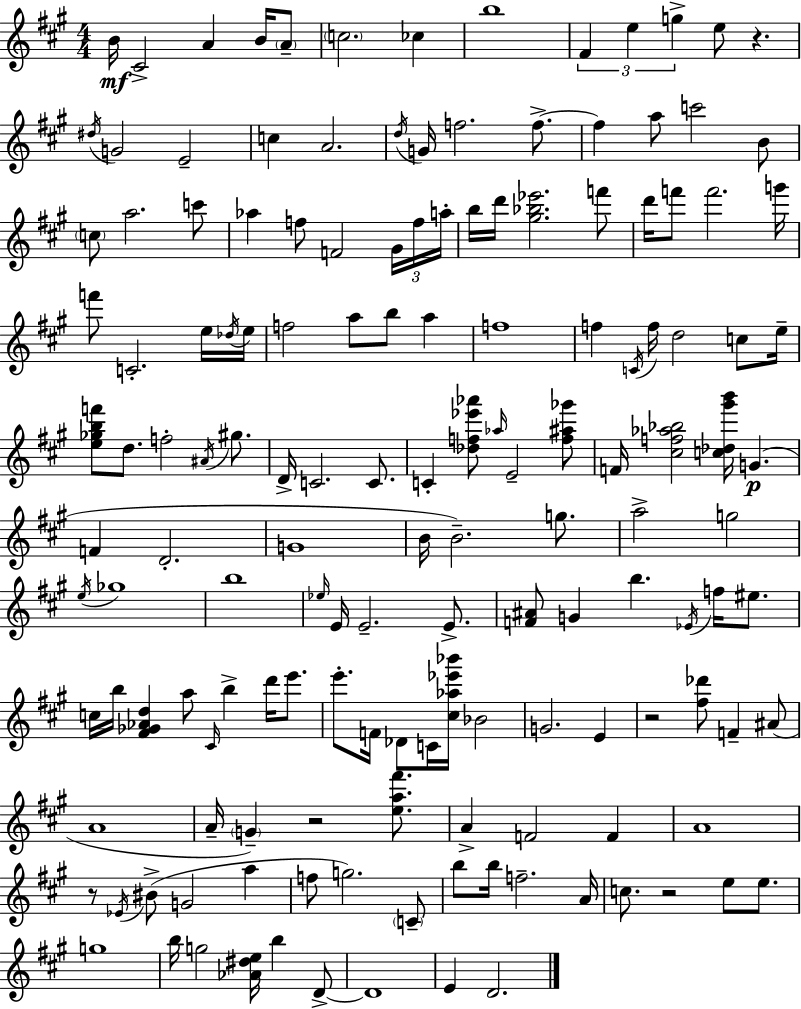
B4/s C#4/h A4/q B4/s A4/e C5/h. Cb5/q B5/w 3(F#4/q E5/q G5/q) E5/e R/q. {D#5/s} G4/h E4/h C5/q A4/h. {D5/s} G4/s F5/h. F5/e. F5/q A5/e C6/h B4/e C5/e A5/h. C6/e Ab5/q F5/e F4/h 3(G#4/s F5/s A5/s) B5/s D6/s [G#5,Bb5,Eb6]/h. F6/e D6/s F6/e F6/h. G6/s F6/e C4/h. E5/s {Db5/s} E5/s F5/h A5/e B5/e A5/q F5/w F5/q {C4/s} F5/s D5/h C5/e E5/s [E5,Gb5,B5,F6]/e D5/e. F5/h {A#4/s} G#5/e. D4/s C4/h. C4/e. C4/q [Db5,F5,Eb6,Ab6]/e {Ab5/s} E4/h [F5,A#5,Gb6]/e F4/s [C#5,F5,Ab5,Bb5]/h [C5,Db5,G#6,B6]/s G4/q. F4/q D4/h. G4/w B4/s B4/h. G5/e. A5/h G5/h {E5/s} Gb5/w B5/w {Eb5/s} E4/s E4/h. E4/e. [F4,A#4]/e G4/q B5/q. {Eb4/s} F5/s E#5/e. C5/s B5/s [F#4,Gb4,Ab4,D5]/q A5/e {C#4/s} B5/q D6/s E6/e. E6/e. F4/s Db4/e C4/s [C#5,Ab5,Eb6,Bb6]/s Bb4/h G4/h. E4/q R/h [F#5,Db6]/e F4/q A#4/e A4/w A4/s G4/q R/h [E5,A5,F#6]/e. A4/q F4/h F4/q A4/w R/e {Eb4/s} B#4/e G4/h A5/q F5/e G5/h. C4/e B5/e B5/s F5/h. A4/s C5/e. R/h E5/e E5/e. G5/w B5/s G5/h [Ab4,D#5,E5]/s B5/q D4/e D4/w E4/q D4/h.